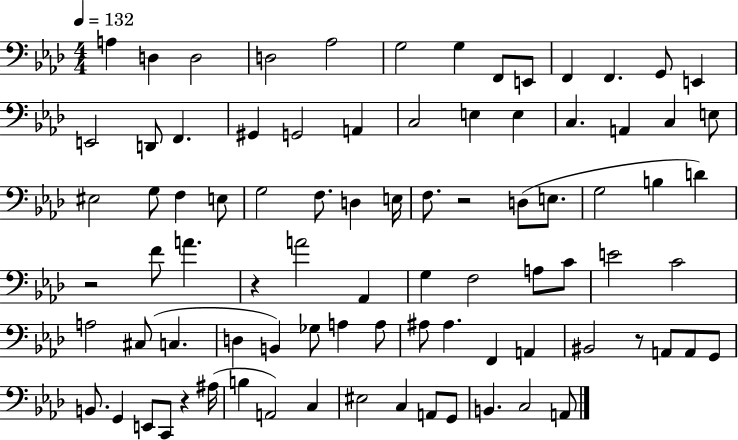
{
  \clef bass
  \numericTimeSignature
  \time 4/4
  \key aes \major
  \tempo 4 = 132
  a4 d4 d2 | d2 aes2 | g2 g4 f,8 e,8 | f,4 f,4. g,8 e,4 | \break e,2 d,8 f,4. | gis,4 g,2 a,4 | c2 e4 e4 | c4. a,4 c4 e8 | \break eis2 g8 f4 e8 | g2 f8. d4 e16 | f8. r2 d8( e8. | g2 b4 d'4) | \break r2 f'8 a'4. | r4 a'2 aes,4 | g4 f2 a8 c'8 | e'2 c'2 | \break a2 cis8( c4. | d4 b,4) ges8 a4 a8 | ais8 ais4. f,4 a,4 | bis,2 r8 a,8 a,8 g,8 | \break b,8. g,4 e,8 c,8 r4 ais16( | b4 a,2) c4 | eis2 c4 a,8 g,8 | b,4. c2 a,8 | \break \bar "|."
}